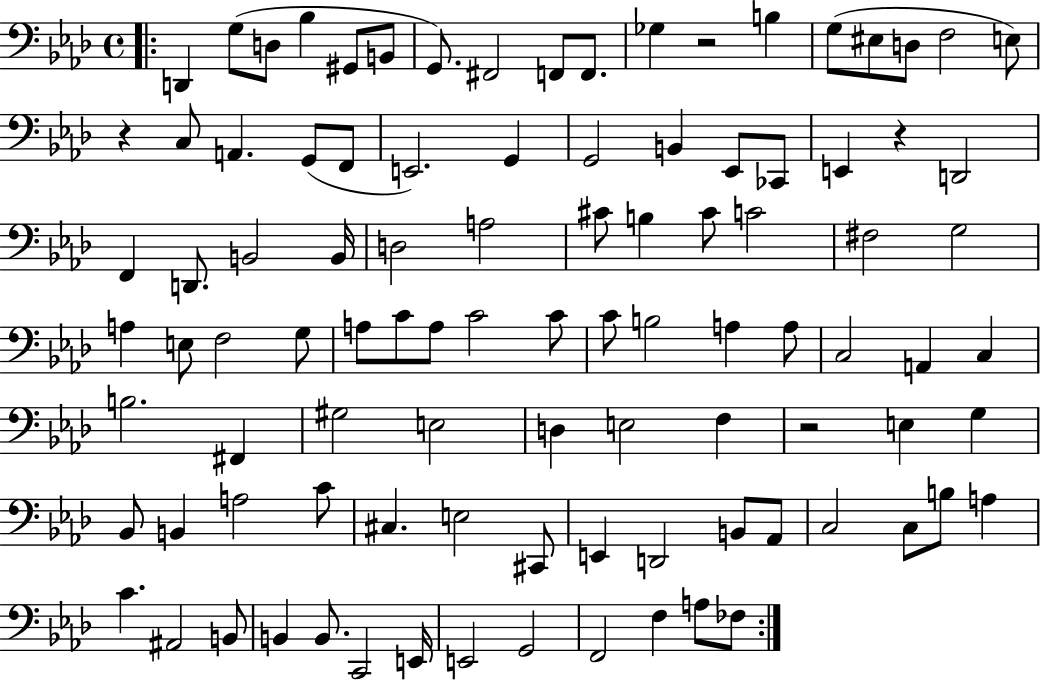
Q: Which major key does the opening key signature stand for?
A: Ab major